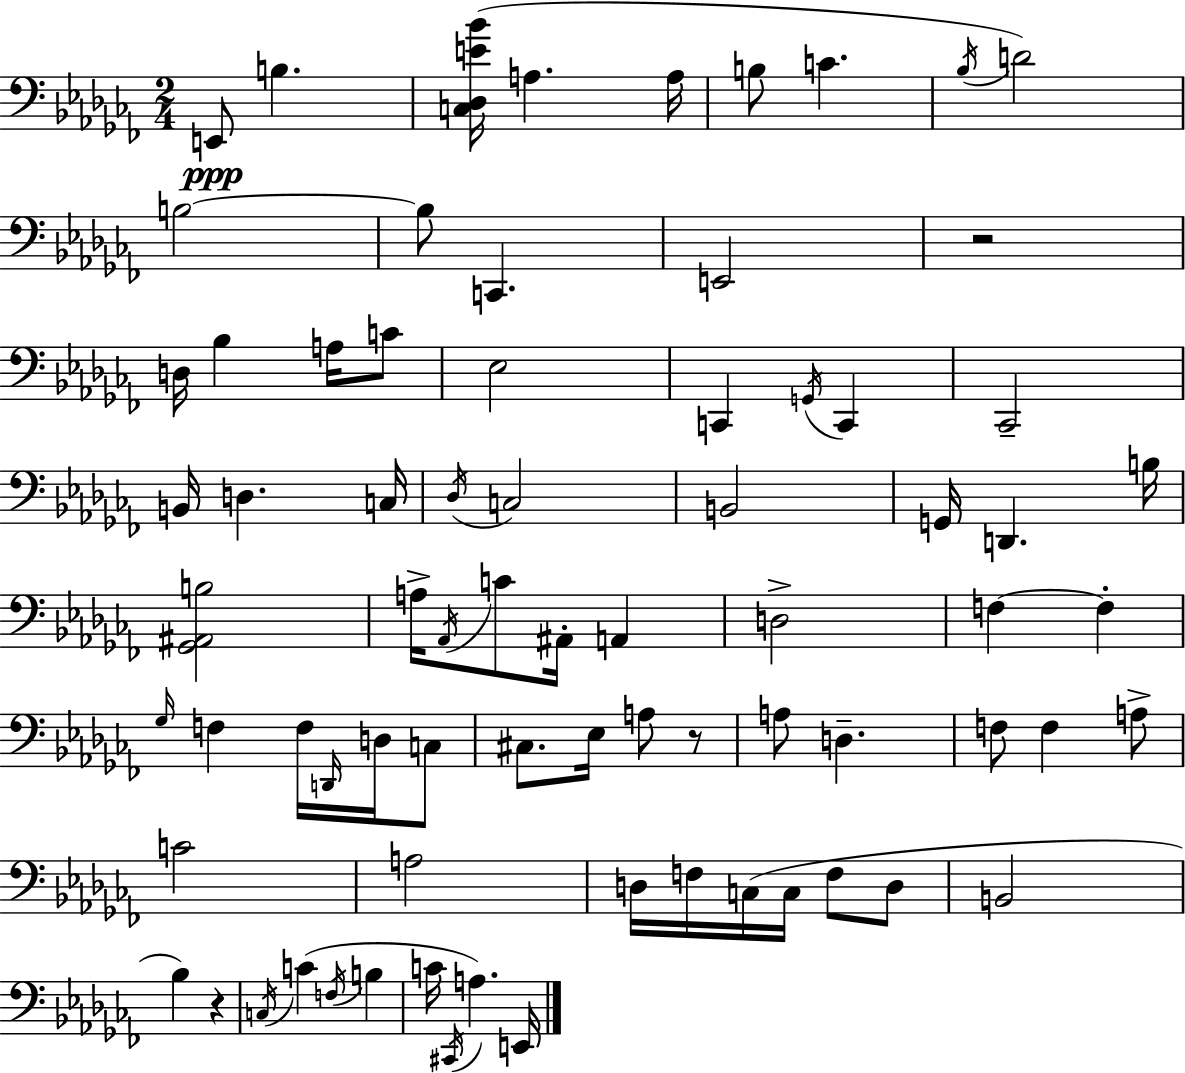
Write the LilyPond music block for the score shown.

{
  \clef bass
  \numericTimeSignature
  \time 2/4
  \key aes \minor
  e,8\ppp b4. | <c des e' bes'>16( a4. a16 | b8 c'4. | \acciaccatura { bes16 }) d'2 | \break b2~ | b8 c,4. | e,2 | r2 | \break d16 bes4 a16 c'8 | ees2 | c,4 \acciaccatura { g,16 } c,4 | ces,2-- | \break b,16 d4. c16 | \acciaccatura { des16 } c2 | b,2 | g,16 d,4. b16 | \break <ges, ais, b>2 | a16-> \acciaccatura { aes,16 } c'8 ais,16-. a,4 | d2-> | f4~ f4-. | \break \grace { ges16 } f4 f16 \grace { d,16 } d16 c8 | cis8. ees16 a8 r8 | a8 d4.-- | f8 f4 a8-> | \break c'2 | a2 | d16 f16 c16( c16 f8 d8 | b,2 | \break bes4) r4 | \acciaccatura { c16 }( c'4 \acciaccatura { f16 } b4 | c'16 \acciaccatura { cis,16 }) a4. e,16 | \bar "|."
}